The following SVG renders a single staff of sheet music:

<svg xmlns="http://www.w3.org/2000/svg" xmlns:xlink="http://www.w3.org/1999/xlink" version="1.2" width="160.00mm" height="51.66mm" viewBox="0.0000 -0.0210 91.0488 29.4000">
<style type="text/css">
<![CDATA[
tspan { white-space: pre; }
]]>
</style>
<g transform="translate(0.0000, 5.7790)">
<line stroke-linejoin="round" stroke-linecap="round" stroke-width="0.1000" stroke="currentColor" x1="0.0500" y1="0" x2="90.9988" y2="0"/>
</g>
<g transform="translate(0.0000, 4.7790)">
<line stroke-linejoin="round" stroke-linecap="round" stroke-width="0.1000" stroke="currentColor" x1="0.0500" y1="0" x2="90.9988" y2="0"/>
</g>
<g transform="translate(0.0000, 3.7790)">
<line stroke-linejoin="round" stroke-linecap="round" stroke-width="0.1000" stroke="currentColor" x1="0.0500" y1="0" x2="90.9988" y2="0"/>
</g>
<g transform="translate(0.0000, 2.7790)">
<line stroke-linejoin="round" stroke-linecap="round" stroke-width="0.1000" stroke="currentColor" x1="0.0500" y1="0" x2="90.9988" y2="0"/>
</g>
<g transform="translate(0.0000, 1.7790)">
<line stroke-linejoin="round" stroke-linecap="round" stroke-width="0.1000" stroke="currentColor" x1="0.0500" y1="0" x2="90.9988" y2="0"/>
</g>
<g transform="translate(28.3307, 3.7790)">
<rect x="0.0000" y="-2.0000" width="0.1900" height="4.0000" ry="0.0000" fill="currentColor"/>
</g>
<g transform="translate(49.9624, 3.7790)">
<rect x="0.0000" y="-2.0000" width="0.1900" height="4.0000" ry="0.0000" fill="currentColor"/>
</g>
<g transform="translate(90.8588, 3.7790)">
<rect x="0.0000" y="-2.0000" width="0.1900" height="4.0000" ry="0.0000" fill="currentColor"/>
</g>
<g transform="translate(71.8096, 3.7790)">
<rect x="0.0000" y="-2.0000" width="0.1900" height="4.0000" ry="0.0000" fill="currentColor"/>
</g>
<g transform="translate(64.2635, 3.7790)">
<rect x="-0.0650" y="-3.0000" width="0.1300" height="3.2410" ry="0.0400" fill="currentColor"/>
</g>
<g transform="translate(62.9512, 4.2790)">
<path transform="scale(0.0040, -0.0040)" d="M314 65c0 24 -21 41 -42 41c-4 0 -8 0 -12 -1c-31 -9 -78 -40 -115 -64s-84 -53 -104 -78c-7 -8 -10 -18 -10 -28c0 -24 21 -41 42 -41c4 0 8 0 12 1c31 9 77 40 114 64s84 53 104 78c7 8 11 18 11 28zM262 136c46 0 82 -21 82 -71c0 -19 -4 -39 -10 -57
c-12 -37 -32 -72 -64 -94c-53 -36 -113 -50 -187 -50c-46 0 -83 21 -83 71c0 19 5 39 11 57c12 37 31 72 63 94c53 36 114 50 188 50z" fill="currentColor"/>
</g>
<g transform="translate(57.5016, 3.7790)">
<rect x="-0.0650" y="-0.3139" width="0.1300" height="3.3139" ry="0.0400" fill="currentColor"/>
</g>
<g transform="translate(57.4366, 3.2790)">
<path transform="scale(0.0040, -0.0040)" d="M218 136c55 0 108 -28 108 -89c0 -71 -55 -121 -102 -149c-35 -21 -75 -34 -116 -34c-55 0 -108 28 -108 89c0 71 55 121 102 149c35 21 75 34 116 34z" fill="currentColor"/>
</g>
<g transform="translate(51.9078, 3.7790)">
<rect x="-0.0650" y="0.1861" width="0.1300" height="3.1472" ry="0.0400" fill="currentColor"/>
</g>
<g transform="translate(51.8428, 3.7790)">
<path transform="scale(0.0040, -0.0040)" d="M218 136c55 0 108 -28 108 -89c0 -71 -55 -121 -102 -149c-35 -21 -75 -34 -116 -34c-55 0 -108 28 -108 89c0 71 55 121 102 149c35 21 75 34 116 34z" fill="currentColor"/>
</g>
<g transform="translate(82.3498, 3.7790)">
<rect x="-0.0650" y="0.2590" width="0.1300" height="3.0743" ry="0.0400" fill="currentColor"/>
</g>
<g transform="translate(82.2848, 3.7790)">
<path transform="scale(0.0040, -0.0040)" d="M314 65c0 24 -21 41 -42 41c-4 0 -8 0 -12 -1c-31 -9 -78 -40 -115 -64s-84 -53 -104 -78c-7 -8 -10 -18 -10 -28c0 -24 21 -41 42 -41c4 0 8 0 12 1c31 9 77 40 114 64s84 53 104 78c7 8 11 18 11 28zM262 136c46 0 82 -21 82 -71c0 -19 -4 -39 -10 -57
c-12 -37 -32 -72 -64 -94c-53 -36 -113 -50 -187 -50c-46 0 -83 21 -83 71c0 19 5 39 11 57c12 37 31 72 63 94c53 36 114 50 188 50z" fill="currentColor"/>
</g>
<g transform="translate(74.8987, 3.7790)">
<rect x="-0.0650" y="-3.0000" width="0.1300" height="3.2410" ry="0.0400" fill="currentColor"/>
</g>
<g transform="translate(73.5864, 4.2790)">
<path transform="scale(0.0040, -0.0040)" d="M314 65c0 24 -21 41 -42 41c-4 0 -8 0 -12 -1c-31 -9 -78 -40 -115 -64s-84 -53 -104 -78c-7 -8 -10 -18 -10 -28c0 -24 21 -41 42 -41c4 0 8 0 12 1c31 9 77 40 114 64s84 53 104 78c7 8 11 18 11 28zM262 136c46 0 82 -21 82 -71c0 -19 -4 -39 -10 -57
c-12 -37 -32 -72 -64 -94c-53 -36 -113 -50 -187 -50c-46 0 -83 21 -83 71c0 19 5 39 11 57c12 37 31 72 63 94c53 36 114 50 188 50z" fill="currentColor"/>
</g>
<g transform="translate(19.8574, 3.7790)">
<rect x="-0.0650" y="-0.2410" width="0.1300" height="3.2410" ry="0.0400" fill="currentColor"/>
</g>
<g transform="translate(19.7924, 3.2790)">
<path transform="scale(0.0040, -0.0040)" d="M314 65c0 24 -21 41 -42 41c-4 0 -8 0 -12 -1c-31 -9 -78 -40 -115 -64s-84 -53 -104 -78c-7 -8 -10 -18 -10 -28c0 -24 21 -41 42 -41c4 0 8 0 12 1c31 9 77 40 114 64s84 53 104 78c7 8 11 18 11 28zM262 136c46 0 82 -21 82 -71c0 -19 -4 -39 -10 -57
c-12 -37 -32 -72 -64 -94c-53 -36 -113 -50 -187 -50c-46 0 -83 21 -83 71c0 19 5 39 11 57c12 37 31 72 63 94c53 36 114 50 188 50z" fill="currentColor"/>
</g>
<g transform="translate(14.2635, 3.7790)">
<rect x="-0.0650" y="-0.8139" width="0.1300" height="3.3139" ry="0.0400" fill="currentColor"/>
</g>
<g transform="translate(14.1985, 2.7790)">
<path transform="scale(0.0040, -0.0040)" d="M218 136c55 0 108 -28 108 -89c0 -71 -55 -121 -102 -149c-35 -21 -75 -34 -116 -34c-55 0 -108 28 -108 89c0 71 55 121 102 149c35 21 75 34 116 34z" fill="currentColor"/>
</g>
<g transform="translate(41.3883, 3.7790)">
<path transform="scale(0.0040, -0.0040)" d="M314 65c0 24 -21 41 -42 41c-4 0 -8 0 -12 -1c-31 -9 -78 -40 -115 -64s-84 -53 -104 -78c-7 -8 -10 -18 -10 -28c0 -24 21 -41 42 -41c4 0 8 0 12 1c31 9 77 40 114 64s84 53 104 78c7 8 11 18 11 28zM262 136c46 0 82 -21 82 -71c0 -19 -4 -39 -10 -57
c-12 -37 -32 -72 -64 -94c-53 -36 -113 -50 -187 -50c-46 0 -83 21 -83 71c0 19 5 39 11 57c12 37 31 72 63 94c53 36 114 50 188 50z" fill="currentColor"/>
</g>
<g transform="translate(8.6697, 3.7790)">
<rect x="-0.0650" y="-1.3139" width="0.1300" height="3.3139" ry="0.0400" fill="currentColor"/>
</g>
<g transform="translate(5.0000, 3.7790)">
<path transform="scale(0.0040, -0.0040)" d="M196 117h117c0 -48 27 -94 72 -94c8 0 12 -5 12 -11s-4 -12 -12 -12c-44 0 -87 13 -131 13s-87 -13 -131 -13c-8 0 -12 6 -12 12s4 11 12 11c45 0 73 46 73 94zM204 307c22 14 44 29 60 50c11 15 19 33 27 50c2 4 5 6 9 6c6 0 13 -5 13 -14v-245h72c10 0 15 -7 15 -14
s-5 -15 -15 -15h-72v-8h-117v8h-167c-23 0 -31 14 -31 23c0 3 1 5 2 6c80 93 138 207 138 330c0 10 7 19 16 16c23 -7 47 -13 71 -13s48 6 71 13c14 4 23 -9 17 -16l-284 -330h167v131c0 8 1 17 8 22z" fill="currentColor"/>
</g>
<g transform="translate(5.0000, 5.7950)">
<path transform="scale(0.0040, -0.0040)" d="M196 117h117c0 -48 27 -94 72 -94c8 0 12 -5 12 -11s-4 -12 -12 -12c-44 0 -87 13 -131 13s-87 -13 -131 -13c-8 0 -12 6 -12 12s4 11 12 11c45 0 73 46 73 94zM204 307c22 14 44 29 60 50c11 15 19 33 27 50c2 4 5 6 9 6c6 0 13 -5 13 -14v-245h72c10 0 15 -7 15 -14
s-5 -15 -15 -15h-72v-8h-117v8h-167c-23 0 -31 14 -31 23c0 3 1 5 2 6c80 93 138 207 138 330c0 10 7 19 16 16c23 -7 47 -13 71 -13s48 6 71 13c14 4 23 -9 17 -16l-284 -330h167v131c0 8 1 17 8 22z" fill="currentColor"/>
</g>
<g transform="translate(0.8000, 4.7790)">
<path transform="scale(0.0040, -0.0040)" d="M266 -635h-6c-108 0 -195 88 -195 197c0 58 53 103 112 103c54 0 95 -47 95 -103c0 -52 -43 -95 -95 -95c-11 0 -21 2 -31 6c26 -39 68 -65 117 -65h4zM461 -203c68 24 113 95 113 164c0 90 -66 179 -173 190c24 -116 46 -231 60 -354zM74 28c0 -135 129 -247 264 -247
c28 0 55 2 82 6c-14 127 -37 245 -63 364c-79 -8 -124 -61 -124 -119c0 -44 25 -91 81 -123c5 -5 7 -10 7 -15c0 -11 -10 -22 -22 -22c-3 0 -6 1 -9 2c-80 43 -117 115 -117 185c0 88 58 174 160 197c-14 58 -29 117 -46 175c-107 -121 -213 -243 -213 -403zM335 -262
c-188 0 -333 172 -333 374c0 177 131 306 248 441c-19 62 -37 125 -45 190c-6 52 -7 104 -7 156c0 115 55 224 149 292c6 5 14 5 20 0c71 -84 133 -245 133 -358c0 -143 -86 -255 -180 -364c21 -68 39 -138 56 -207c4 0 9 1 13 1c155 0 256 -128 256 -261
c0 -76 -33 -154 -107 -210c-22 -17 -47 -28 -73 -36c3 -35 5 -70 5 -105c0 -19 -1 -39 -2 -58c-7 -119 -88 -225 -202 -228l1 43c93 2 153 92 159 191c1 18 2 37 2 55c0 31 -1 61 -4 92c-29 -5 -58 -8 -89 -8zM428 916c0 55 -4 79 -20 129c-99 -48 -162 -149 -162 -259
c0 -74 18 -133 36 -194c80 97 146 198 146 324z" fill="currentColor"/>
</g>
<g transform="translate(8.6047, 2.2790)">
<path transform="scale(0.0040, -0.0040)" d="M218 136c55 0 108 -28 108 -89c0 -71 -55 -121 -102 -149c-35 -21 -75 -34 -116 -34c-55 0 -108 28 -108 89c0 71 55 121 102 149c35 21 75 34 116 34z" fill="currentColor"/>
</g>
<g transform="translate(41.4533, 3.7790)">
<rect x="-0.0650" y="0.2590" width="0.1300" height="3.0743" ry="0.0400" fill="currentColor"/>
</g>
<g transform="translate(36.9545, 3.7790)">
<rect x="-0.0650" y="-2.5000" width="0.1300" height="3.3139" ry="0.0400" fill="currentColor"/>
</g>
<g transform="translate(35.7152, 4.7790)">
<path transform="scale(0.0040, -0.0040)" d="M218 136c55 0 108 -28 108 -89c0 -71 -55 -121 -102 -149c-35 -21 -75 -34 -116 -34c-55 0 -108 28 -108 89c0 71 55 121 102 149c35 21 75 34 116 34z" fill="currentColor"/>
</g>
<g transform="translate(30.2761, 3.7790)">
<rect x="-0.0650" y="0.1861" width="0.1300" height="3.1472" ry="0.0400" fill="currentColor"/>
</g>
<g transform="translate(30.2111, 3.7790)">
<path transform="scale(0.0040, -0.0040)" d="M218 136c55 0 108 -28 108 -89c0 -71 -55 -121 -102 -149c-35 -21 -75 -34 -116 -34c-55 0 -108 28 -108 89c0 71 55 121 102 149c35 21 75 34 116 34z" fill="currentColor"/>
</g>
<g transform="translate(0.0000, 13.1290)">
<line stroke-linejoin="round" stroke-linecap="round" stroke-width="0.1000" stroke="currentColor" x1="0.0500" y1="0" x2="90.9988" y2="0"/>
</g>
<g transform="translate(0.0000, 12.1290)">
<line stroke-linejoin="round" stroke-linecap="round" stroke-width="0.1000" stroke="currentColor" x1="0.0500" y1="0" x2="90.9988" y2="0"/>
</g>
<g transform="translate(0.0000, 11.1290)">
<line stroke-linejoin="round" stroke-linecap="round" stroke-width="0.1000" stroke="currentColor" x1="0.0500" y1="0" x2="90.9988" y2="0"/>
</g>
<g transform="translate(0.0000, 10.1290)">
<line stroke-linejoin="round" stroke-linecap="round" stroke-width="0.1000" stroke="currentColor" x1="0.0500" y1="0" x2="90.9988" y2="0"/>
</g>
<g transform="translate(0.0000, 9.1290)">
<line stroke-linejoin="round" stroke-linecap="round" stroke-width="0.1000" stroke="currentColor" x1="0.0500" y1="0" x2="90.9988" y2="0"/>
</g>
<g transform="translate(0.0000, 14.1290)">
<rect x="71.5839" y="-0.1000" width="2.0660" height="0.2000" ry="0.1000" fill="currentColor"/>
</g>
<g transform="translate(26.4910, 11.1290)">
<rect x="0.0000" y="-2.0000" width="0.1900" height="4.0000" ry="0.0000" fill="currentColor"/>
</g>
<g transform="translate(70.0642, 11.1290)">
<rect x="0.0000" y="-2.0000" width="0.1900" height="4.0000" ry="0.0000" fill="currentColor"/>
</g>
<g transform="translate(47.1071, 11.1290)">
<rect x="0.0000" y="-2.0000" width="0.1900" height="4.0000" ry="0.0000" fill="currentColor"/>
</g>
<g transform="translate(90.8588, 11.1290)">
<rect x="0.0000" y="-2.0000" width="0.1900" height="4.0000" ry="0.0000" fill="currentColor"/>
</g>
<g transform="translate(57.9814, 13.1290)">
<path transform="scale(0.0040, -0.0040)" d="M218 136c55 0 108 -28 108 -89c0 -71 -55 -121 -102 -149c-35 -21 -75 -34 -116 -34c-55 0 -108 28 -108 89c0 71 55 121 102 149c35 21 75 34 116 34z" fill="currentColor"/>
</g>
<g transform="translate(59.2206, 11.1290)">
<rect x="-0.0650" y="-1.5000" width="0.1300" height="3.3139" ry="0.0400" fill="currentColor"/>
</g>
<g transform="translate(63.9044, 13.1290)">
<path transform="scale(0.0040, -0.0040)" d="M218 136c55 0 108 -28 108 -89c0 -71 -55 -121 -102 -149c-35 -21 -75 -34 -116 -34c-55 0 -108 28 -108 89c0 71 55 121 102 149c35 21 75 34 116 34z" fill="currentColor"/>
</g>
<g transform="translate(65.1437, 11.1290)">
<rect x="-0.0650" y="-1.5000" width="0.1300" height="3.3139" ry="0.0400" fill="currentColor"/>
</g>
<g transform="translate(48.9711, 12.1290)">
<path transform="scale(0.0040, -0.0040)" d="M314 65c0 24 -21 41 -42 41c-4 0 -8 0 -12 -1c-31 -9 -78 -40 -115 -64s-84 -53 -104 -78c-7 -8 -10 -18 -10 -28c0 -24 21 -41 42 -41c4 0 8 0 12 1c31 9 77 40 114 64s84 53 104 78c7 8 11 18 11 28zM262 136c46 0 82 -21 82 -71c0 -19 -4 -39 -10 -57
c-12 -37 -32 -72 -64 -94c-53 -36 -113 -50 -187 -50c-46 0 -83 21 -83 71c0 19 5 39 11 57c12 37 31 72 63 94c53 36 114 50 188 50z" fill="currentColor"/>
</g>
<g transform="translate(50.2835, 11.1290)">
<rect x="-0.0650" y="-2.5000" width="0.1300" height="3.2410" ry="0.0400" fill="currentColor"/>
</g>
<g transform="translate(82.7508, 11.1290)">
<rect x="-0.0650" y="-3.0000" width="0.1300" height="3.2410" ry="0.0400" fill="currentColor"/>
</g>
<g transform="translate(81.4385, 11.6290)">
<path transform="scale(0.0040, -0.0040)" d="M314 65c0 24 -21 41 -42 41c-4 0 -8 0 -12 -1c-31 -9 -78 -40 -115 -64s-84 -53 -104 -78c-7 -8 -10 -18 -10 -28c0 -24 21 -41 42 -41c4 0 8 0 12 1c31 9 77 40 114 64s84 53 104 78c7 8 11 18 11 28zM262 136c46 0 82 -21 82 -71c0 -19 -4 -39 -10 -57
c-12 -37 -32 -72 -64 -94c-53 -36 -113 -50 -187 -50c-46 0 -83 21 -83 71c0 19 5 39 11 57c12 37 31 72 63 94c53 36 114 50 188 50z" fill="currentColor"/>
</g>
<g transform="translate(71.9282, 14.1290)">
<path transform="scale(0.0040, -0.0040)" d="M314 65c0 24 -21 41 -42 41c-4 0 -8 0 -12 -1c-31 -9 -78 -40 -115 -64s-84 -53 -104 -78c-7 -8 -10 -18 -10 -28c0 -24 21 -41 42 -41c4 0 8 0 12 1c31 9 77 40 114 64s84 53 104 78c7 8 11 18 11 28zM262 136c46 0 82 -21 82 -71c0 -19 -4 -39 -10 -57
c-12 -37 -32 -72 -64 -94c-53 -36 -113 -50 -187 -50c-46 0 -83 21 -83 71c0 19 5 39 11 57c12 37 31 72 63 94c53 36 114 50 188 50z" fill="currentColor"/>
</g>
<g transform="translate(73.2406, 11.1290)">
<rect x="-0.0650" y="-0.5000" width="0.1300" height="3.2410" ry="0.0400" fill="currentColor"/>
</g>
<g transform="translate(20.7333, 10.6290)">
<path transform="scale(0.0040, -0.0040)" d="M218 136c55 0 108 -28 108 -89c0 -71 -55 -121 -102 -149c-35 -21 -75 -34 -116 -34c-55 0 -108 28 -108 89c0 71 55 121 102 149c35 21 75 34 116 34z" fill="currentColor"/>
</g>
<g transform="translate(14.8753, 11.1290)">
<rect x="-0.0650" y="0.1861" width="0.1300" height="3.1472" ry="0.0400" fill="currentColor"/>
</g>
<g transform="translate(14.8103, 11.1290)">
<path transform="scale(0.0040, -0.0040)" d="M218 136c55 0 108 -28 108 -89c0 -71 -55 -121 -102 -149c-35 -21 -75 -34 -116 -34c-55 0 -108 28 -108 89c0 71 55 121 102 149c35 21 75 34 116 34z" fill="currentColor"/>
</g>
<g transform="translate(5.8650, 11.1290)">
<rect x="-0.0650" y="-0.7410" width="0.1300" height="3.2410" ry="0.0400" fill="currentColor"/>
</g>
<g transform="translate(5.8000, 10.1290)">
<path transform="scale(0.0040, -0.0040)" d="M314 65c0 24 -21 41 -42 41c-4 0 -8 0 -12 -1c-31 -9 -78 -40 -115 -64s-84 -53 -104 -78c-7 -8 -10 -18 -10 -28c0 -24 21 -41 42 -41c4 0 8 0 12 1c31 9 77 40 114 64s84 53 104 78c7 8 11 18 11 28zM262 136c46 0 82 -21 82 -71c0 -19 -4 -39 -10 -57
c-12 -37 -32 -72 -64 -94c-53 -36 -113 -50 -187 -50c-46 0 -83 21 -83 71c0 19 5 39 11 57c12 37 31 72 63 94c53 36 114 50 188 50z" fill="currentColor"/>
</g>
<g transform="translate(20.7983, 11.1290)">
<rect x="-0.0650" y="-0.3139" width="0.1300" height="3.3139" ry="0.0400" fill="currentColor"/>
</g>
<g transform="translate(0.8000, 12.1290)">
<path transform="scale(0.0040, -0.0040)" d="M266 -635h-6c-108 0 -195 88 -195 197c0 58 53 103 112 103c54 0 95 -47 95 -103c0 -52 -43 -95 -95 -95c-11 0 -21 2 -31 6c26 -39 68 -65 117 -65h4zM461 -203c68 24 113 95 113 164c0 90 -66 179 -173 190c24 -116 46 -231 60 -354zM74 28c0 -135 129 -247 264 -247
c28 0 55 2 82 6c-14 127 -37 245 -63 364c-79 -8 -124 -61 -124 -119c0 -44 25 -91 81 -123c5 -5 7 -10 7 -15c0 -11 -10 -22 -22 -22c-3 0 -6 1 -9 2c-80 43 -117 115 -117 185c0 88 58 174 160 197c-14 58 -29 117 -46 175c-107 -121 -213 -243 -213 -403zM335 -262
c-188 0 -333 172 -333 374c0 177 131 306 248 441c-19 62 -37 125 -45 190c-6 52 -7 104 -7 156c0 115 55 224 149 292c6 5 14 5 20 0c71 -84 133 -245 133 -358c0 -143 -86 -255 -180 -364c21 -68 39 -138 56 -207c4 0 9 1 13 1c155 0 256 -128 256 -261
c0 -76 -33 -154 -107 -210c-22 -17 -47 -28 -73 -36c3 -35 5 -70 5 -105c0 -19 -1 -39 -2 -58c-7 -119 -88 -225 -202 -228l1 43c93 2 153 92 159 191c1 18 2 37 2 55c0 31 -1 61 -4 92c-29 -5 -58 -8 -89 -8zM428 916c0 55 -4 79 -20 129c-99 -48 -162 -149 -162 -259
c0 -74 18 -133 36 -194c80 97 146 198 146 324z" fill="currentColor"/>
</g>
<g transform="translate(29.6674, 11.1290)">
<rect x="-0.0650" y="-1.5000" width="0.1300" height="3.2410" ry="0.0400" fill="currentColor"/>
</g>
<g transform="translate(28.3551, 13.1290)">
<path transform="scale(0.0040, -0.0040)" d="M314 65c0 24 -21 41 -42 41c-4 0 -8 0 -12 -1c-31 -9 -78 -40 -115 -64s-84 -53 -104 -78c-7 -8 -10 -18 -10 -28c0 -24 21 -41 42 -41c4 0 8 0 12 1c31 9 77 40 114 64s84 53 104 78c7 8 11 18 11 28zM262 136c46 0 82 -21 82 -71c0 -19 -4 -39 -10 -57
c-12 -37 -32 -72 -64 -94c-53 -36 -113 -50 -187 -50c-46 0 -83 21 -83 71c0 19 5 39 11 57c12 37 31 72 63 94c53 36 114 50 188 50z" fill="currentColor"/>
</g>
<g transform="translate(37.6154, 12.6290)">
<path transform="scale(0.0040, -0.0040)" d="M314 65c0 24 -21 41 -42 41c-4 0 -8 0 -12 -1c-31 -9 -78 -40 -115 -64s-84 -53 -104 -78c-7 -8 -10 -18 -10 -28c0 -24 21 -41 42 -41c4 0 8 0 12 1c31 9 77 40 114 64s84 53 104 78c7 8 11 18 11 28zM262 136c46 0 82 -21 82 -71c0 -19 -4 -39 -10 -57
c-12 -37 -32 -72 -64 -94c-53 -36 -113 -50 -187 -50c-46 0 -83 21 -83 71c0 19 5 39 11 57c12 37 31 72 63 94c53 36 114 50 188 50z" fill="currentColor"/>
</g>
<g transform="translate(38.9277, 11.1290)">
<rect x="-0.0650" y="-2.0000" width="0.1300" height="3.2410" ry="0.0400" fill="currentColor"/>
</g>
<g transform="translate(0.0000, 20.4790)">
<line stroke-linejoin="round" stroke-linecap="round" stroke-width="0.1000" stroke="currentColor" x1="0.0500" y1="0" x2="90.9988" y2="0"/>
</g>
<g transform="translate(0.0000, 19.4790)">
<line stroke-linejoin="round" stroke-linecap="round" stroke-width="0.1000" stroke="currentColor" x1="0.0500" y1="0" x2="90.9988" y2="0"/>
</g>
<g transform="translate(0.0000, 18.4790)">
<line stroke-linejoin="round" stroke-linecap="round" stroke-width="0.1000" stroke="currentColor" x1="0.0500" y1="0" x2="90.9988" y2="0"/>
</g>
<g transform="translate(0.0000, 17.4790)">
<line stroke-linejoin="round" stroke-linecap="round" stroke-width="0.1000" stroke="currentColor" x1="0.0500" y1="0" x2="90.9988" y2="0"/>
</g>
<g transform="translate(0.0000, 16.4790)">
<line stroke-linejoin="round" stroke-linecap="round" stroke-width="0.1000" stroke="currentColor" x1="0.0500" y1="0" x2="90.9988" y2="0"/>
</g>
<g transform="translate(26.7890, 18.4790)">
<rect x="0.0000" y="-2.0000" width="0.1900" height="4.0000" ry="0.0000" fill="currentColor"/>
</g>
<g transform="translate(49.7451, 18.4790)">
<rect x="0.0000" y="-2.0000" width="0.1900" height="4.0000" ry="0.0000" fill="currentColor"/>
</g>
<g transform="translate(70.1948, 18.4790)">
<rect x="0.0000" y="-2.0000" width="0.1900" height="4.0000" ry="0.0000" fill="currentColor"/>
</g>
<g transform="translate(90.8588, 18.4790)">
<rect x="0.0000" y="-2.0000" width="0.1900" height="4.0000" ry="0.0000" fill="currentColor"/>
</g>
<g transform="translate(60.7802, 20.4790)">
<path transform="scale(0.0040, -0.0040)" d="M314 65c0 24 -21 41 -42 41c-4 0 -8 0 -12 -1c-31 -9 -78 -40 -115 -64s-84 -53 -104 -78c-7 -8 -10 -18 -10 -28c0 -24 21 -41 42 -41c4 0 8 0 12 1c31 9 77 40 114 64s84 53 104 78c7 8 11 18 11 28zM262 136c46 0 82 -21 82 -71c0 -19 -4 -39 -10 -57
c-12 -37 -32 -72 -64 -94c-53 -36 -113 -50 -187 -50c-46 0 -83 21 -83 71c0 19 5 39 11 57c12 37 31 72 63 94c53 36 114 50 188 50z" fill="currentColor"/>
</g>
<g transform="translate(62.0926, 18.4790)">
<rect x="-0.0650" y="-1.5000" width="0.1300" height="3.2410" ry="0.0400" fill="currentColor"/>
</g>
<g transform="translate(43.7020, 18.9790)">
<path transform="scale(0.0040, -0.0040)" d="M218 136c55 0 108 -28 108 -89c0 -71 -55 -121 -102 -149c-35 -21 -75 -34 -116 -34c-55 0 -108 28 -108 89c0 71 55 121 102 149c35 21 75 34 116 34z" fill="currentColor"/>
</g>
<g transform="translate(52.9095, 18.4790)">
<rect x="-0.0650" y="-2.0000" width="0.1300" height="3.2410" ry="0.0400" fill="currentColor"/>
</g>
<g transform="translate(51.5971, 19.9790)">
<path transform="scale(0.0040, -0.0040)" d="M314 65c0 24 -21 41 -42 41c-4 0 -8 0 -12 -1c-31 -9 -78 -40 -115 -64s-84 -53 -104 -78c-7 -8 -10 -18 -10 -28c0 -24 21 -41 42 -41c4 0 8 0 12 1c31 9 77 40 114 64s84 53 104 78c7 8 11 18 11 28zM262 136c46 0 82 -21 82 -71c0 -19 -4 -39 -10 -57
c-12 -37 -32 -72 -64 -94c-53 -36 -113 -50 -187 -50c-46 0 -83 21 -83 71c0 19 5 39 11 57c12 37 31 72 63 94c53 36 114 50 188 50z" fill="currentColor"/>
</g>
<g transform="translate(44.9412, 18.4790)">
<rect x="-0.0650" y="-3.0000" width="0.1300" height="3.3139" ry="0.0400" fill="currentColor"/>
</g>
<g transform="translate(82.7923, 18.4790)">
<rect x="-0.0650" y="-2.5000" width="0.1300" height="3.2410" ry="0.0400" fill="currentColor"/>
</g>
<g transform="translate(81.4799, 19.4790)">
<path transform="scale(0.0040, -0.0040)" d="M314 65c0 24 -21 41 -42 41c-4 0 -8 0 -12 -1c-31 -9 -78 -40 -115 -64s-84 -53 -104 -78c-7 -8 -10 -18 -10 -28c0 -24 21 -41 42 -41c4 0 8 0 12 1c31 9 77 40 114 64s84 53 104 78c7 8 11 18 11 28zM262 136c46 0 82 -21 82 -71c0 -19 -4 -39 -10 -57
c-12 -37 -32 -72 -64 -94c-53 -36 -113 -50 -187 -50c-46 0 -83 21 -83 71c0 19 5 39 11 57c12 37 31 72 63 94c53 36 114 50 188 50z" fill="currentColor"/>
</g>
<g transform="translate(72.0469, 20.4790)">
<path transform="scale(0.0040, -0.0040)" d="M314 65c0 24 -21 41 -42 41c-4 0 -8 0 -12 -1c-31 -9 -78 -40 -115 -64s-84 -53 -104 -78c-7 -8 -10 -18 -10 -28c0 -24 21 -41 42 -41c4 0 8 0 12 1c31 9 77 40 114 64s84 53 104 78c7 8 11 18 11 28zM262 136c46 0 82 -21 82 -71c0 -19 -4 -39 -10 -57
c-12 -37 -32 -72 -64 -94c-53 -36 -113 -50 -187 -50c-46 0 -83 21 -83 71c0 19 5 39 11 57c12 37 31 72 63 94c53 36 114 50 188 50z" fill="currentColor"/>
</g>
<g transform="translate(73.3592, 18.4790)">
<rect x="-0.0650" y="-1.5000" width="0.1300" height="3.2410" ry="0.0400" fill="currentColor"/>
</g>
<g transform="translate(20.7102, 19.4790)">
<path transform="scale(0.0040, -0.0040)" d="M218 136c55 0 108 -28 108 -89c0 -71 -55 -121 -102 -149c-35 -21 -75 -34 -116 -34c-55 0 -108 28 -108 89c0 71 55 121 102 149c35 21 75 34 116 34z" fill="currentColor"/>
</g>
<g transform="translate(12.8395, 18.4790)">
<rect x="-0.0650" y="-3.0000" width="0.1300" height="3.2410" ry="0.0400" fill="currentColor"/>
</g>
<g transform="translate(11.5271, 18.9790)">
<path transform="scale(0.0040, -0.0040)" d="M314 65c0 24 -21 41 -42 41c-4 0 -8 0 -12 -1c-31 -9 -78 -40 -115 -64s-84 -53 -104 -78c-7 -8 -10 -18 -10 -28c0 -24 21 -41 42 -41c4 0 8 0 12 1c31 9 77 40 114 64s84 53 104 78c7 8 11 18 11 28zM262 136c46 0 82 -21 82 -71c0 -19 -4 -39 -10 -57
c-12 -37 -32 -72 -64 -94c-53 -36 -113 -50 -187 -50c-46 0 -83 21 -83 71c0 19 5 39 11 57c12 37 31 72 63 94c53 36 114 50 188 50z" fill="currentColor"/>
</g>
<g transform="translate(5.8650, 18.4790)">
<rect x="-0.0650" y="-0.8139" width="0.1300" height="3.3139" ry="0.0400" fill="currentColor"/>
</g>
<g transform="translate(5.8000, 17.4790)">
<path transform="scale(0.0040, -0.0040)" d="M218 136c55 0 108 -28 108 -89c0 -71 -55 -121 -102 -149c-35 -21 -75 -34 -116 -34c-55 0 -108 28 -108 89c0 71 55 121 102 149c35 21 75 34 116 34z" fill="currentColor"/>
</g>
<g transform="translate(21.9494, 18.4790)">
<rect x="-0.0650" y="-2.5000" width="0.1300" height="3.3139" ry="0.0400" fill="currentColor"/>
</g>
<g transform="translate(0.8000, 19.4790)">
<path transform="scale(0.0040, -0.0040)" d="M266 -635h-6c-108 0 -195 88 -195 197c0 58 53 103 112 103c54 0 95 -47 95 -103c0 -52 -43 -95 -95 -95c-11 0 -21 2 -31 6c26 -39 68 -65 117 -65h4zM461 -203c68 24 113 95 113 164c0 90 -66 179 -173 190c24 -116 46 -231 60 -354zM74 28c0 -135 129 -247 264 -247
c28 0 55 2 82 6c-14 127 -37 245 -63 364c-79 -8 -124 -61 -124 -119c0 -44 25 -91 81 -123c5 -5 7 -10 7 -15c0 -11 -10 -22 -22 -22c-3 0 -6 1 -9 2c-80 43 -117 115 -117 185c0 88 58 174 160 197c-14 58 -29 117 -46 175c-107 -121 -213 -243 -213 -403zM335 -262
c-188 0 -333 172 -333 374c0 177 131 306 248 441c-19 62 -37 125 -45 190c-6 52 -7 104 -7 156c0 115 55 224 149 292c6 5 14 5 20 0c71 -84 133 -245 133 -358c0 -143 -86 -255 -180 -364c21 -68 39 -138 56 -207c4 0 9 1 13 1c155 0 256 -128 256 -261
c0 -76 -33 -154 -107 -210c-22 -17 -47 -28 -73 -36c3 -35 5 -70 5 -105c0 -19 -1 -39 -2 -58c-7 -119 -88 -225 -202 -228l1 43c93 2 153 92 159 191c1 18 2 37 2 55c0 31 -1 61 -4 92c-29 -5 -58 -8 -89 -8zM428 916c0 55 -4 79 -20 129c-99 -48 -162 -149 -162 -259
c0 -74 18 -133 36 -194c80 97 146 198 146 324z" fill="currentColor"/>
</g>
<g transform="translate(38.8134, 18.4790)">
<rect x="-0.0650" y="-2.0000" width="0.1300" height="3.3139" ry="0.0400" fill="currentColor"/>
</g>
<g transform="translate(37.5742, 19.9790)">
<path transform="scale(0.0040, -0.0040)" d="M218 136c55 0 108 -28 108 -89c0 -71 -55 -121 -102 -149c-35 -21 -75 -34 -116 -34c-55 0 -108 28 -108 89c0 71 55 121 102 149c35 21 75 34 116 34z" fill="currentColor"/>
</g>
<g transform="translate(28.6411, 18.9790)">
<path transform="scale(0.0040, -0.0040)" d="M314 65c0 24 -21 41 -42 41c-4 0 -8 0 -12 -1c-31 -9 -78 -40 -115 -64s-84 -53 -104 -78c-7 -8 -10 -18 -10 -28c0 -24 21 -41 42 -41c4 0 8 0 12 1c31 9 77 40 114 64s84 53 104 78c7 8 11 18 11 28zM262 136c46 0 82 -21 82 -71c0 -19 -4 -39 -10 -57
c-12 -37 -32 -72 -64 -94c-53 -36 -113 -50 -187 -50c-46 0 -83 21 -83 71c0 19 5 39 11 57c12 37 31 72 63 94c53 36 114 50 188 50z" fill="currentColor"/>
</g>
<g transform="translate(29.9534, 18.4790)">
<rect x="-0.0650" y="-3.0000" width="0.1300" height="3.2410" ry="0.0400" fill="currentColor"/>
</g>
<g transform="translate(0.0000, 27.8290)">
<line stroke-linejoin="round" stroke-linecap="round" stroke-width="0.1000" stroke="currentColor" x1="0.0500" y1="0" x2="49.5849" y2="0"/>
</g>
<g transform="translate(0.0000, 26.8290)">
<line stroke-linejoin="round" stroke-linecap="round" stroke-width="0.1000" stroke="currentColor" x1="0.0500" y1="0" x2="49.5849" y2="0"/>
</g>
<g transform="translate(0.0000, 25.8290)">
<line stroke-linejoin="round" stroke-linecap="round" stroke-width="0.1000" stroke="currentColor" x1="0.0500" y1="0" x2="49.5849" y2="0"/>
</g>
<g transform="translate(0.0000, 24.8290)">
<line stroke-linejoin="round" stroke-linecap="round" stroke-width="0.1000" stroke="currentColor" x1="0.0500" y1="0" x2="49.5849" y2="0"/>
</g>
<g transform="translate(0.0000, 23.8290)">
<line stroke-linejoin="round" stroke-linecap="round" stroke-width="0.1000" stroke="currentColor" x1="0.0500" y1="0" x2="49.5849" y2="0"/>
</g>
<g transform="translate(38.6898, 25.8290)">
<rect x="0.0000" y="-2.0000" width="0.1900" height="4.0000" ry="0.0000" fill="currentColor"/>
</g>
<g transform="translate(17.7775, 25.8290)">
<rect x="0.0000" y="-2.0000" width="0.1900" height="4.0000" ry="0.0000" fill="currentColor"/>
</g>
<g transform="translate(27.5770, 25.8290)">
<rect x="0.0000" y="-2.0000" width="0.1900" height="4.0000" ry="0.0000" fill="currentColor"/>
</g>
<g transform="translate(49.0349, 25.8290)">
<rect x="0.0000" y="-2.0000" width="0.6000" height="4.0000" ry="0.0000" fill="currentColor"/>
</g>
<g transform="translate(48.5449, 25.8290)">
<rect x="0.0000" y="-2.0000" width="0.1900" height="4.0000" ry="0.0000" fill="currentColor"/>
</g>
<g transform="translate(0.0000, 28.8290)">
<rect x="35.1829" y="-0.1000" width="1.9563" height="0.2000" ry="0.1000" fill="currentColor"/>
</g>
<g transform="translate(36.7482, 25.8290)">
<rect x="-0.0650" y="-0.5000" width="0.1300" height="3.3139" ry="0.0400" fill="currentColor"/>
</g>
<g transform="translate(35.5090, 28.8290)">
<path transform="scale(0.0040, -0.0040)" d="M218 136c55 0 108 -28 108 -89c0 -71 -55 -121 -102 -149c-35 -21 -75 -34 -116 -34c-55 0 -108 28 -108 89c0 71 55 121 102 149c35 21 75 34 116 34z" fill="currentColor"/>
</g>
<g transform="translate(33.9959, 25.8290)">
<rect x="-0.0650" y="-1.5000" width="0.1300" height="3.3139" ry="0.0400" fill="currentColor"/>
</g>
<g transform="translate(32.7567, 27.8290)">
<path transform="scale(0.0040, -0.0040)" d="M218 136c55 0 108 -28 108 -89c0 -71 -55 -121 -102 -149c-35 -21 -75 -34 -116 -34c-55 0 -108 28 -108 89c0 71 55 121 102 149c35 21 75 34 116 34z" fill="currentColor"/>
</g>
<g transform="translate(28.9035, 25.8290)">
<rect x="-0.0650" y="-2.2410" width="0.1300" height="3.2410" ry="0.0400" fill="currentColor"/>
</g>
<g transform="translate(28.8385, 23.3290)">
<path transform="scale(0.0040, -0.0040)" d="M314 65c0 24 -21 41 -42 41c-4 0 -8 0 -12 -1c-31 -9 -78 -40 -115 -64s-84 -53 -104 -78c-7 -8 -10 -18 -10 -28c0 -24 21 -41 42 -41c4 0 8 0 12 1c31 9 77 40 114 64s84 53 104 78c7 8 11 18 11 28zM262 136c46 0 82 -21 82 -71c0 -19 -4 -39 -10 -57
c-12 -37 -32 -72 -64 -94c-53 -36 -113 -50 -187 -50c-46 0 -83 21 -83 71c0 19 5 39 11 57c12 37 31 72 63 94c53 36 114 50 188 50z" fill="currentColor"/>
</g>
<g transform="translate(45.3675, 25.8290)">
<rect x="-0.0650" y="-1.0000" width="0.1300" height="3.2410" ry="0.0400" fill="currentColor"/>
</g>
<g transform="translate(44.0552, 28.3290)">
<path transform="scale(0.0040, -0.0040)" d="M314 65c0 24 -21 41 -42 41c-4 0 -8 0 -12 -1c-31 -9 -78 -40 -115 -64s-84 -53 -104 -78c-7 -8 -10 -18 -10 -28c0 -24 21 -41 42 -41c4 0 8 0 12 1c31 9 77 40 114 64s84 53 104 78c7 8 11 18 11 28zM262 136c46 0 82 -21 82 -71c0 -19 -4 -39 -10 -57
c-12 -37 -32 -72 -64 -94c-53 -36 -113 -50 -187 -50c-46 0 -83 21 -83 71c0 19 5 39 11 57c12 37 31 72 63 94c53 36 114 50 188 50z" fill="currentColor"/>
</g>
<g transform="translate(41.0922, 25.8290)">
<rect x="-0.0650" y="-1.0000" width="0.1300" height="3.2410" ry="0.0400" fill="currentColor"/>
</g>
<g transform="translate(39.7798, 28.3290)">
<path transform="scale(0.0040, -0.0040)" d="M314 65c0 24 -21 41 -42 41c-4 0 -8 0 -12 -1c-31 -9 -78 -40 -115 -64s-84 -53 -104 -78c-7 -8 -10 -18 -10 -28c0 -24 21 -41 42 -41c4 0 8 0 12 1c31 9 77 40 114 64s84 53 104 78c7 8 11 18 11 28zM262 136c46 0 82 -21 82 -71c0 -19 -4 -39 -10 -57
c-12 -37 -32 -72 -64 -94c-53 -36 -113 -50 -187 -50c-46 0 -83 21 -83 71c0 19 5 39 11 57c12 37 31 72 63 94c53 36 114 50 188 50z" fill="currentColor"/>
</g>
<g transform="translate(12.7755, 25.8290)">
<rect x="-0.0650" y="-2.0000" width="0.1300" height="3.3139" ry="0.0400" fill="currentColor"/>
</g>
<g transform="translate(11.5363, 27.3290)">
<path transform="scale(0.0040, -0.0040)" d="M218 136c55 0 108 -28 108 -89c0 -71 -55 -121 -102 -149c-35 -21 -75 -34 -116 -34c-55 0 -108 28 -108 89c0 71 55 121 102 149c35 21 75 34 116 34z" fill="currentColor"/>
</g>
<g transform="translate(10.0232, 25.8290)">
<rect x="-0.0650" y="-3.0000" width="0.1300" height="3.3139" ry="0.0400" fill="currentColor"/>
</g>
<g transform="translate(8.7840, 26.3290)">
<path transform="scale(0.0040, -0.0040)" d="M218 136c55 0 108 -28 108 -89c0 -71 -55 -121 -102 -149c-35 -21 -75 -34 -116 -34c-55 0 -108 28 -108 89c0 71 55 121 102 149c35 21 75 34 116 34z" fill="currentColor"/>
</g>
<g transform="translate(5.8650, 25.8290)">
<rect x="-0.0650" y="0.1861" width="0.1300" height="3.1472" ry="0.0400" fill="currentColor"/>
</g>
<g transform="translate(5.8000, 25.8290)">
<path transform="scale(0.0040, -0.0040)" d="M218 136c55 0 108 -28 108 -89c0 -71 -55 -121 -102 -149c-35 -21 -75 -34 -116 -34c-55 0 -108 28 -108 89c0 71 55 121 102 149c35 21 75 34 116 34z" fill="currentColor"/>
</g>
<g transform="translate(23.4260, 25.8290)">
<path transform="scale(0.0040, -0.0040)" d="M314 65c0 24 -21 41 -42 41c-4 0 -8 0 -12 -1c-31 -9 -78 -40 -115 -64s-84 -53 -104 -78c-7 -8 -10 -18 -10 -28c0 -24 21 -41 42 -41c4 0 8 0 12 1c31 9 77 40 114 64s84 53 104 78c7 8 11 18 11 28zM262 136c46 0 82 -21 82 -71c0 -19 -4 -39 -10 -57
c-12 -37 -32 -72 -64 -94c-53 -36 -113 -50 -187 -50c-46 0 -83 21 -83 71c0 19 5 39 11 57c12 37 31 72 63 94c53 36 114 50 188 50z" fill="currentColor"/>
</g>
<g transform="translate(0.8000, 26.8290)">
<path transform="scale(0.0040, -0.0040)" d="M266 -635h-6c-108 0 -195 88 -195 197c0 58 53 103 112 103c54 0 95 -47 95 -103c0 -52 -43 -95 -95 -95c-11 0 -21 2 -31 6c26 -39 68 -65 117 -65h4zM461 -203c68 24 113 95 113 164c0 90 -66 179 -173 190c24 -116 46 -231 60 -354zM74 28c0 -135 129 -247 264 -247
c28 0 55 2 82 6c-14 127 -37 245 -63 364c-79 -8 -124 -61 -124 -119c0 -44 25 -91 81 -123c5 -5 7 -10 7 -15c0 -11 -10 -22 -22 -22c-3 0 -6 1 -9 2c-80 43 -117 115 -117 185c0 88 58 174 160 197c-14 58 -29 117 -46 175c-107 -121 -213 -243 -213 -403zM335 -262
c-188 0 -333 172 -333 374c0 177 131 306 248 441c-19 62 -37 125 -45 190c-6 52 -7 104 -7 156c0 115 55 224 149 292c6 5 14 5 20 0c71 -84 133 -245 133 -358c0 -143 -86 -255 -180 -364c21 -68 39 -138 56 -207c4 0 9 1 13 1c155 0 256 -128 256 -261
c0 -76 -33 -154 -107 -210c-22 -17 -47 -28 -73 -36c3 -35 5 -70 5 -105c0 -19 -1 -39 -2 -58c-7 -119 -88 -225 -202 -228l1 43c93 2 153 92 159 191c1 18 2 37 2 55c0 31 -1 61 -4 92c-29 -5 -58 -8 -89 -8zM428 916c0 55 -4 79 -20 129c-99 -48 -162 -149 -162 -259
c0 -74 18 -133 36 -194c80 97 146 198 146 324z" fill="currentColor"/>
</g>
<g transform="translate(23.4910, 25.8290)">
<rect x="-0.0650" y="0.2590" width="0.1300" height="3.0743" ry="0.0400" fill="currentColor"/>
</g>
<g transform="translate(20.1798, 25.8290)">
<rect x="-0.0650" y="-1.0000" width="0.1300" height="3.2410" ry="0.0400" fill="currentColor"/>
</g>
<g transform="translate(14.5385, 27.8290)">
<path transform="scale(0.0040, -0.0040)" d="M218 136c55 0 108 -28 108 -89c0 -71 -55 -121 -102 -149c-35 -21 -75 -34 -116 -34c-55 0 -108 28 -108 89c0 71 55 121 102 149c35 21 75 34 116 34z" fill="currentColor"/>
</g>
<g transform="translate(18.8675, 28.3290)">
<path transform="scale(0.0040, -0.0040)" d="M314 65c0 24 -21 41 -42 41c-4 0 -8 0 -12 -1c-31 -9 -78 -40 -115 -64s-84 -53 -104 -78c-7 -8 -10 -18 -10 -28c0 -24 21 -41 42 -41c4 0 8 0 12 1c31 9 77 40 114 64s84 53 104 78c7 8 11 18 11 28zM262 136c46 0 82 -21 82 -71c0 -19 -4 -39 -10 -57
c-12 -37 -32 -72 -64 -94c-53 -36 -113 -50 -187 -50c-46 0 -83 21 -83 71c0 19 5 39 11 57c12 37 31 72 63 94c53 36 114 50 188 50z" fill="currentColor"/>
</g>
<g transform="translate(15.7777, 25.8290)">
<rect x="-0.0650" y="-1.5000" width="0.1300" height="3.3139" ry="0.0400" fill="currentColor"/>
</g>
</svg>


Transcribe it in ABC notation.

X:1
T:
M:4/4
L:1/8
K:C
e2 d2 c4 | B2 G2 B4 | B2 c2 A4 | A4 B4 |
d4 B2 c2 | E4 F4 | G4 E2 E2 | C4 A4 |
d2 A4 G2 | A4 F2 A2 | F4 E4 | E4 G4 |
B2 A2 F2 E2 | D4 B4 | g4 E2 C2 | D4 D4 |]